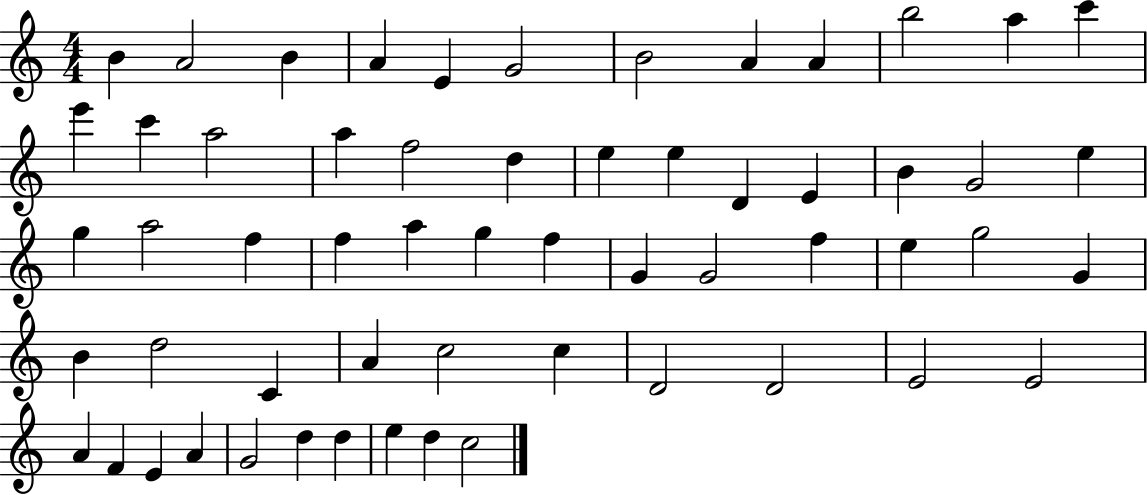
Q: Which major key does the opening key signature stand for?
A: C major